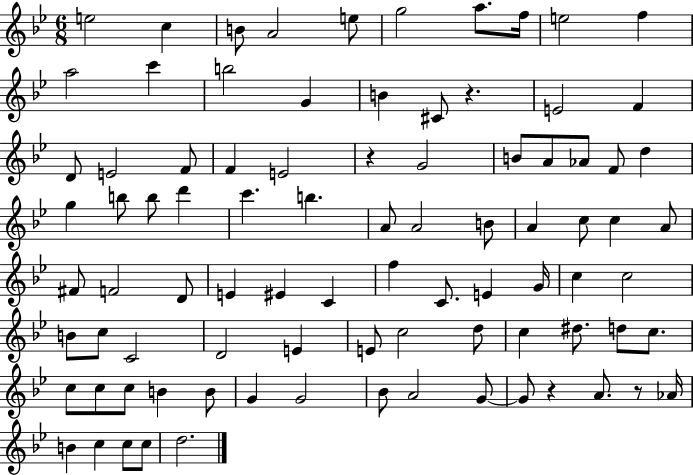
E5/h C5/q B4/e A4/h E5/e G5/h A5/e. F5/s E5/h F5/q A5/h C6/q B5/h G4/q B4/q C#4/e R/q. E4/h F4/q D4/e E4/h F4/e F4/q E4/h R/q G4/h B4/e A4/e Ab4/e F4/e D5/q G5/q B5/e B5/e D6/q C6/q. B5/q. A4/e A4/h B4/e A4/q C5/e C5/q A4/e F#4/e F4/h D4/e E4/q E#4/q C4/q F5/q C4/e. E4/q G4/s C5/q C5/h B4/e C5/e C4/h D4/h E4/q E4/e C5/h D5/e C5/q D#5/e. D5/e C5/e. C5/e C5/e C5/e B4/q B4/e G4/q G4/h Bb4/e A4/h G4/e G4/e R/q A4/e. R/e Ab4/s B4/q C5/q C5/e C5/e D5/h.